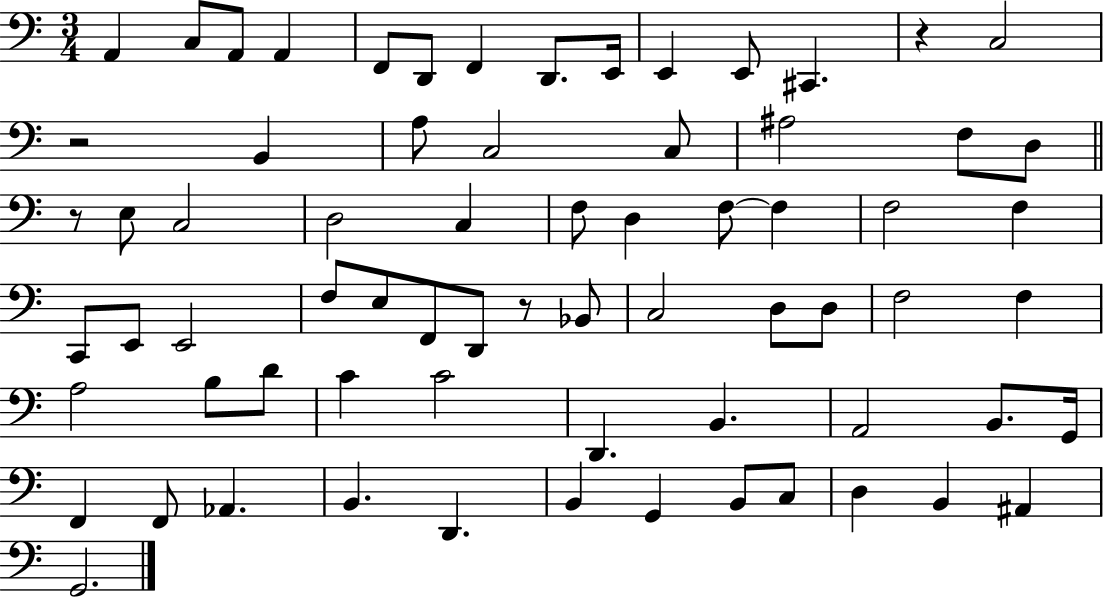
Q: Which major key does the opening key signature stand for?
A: C major